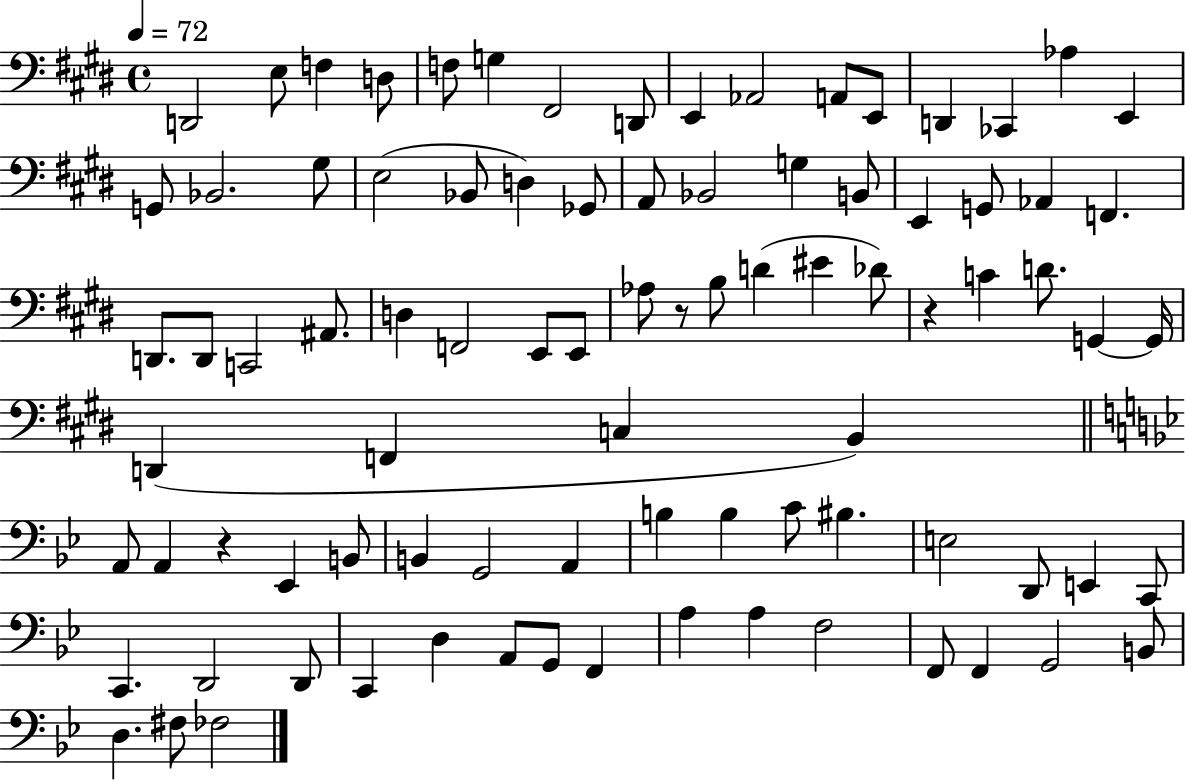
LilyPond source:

{
  \clef bass
  \time 4/4
  \defaultTimeSignature
  \key e \major
  \tempo 4 = 72
  d,2 e8 f4 d8 | f8 g4 fis,2 d,8 | e,4 aes,2 a,8 e,8 | d,4 ces,4 aes4 e,4 | \break g,8 bes,2. gis8 | e2( bes,8 d4) ges,8 | a,8 bes,2 g4 b,8 | e,4 g,8 aes,4 f,4. | \break d,8. d,8 c,2 ais,8. | d4 f,2 e,8 e,8 | aes8 r8 b8 d'4( eis'4 des'8) | r4 c'4 d'8. g,4~ g,16 | \break d,4( f,4 c4 b,4) | \bar "||" \break \key bes \major a,8 a,4 r4 ees,4 b,8 | b,4 g,2 a,4 | b4 b4 c'8 bis4. | e2 d,8 e,4 c,8 | \break c,4. d,2 d,8 | c,4 d4 a,8 g,8 f,4 | a4 a4 f2 | f,8 f,4 g,2 b,8 | \break d4. fis8 fes2 | \bar "|."
}